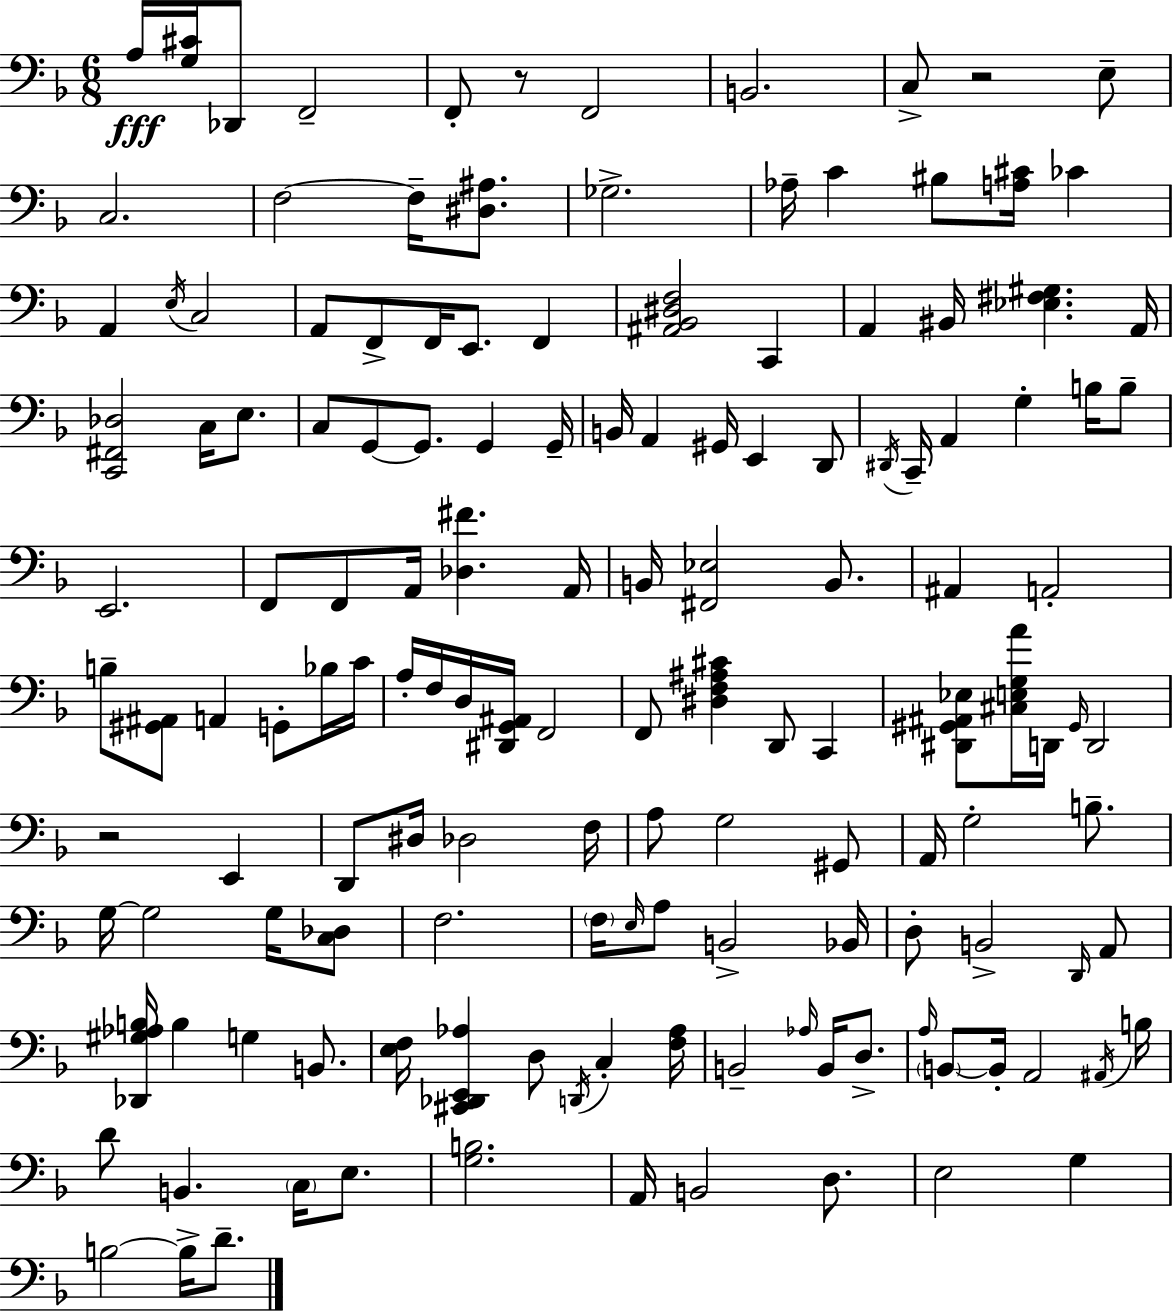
{
  \clef bass
  \numericTimeSignature
  \time 6/8
  \key f \major
  a16\fff <g cis'>16 des,8 f,2-- | f,8-. r8 f,2 | b,2. | c8-> r2 e8-- | \break c2. | f2~ f16-- <dis ais>8. | ges2.-> | aes16-- c'4 bis8 <a cis'>16 ces'4 | \break a,4 \acciaccatura { e16 } c2 | a,8 f,8-> f,16 e,8. f,4 | <ais, bes, dis f>2 c,4 | a,4 bis,16 <ees fis gis>4. a,16 | \break <c, fis, des>2 c16 e8. | c8 g,8~ g,8. g,4 g,16-- | b,16 a,4 gis,16 e,4 d,8 | \acciaccatura { dis,16 } c,16-- a,4 g4-. b16 b8-- | \break e,2. | f,8 f,8 a,16 <des fis'>4. a,16 | b,16 <fis, ees>2 b,8. | ais,4 a,2-. | \break b8-- <gis, ais,>8 a,4 g,8-. bes16 c'16 | a16-. f16 d16 <dis, g, ais,>16 f,2 | f,8 <dis f ais cis'>4 d,8 c,4 | <dis, gis, ais, ees>8 <cis e g a'>16 d,16 \grace { gis,16 } d,2 | \break r2 e,4 | d,8 dis16 des2 f16 | a8 g2 gis,8 | a,16 g2-. b8.-- | \break g16~ g2 g16 <c des>8 | f2. | \parenthesize f16 \grace { e16 } a8 b,2-> bes,16 | d8-. b,2-> \grace { d,16 } a,8 | \break <des, gis aes b>16 b4 g4 b,8. | <e f>16 <cis, des, e, aes>4 d8 \acciaccatura { d,16 } c4-. <f aes>16 | b,2-- \grace { aes16 } b,16 d8.-> | \grace { a16 } \parenthesize b,8~ b,16-. a,2 \acciaccatura { ais,16 } b16 | \break d'8 b,4. \parenthesize c16 e8. | <g b>2. | a,16 b,2 d8. | e2 g4 | \break b2~ b16-> d'8.-- | \bar "|."
}